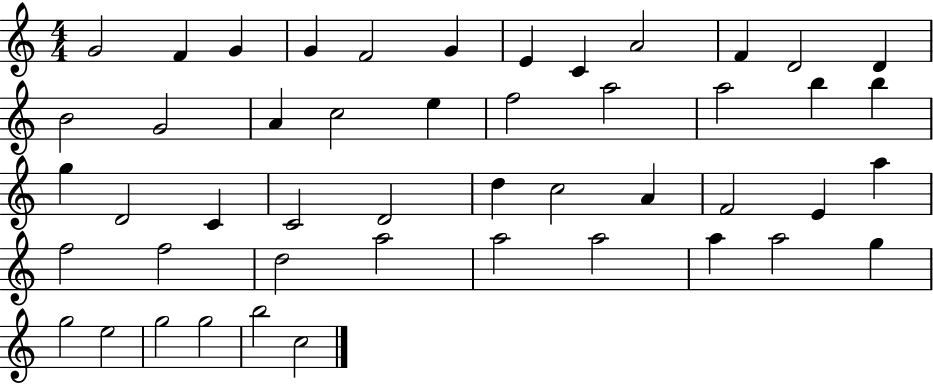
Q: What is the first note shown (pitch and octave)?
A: G4